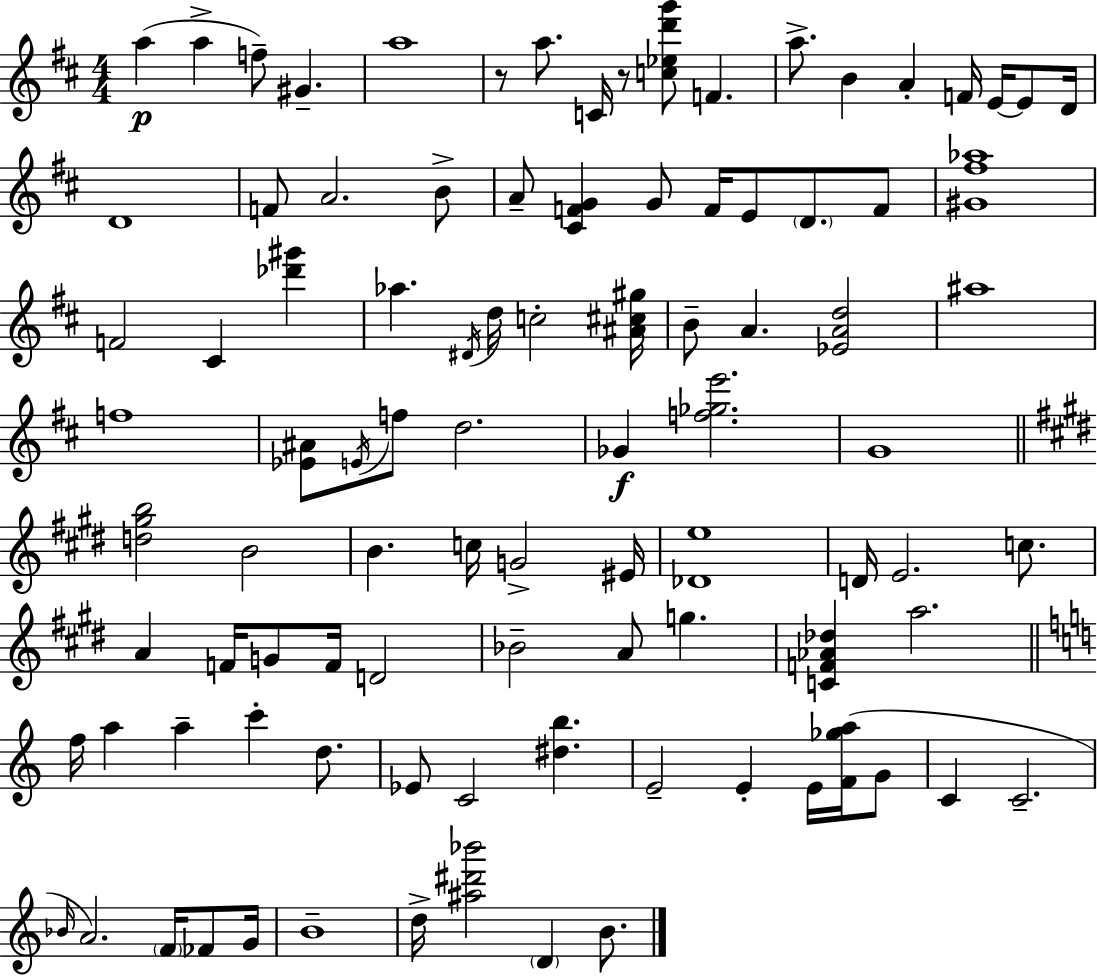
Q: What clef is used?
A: treble